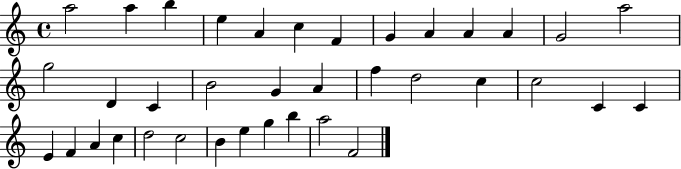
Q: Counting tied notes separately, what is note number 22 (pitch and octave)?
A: C5